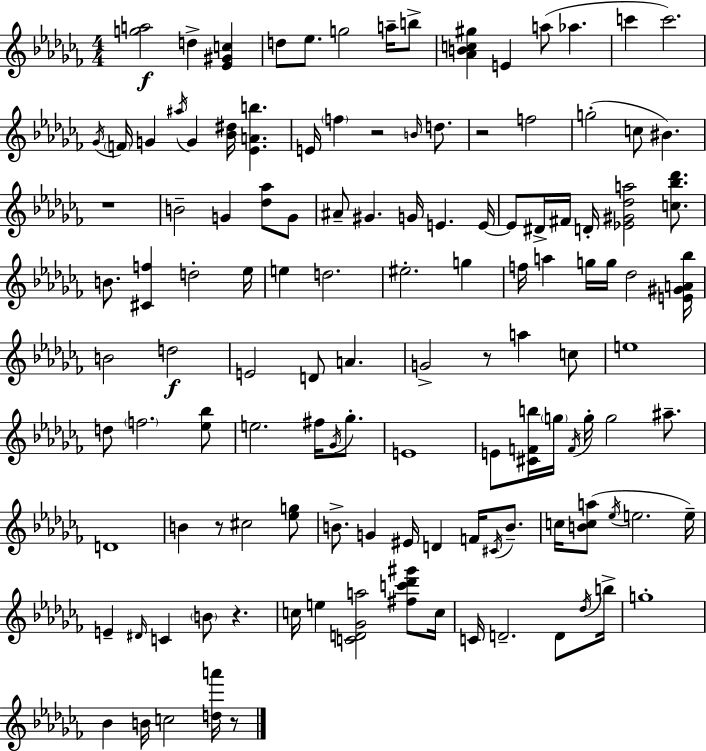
{
  \clef treble
  \numericTimeSignature
  \time 4/4
  \key aes \minor
  <g'' a''>2\f d''4-> <ees' gis' c''>4 | d''8 ees''8. g''2 a''16-- b''8-> | <aes' b' c'' gis''>4 e'4 a''8( aes''4. | c'''4 c'''2.) | \break \acciaccatura { ges'16 } \parenthesize f'16 g'4 \acciaccatura { ais''16 } g'4 <bes' dis''>16 <ees' a' b''>4. | e'16 \parenthesize f''4 r2 \grace { b'16 } d''8. | r2 f''2 | g''2-.( c''8 bis'4.) | \break r1 | b'2-- g'4 <des'' aes''>8 g'8 | ais'8-- gis'4. g'16 e'4. e'16~ | e'8 dis'16-> fis'16 d'16-. <ees' gis' des'' a''>2 <c'' bes'' des'''>8. | \break b'8. <cis' f''>4 d''2-. ees''16 | e''4 d''2. | eis''2.-. g''4 | f''16 a''4 g''16 g''16 des''2 <e' gis' a' bes''>16 | \break b'2 d''2\f | e'2 d'8 a'4. | g'2-> r8 a''4 c''8 | e''1 | \break d''8 \parenthesize f''2. <ees'' bes''>8 | e''2. fis''16 \acciaccatura { ges'16 } ges''8.-. | e'1 | e'8 <cis' f' b''>16 \parenthesize g''16 \acciaccatura { f'16 } g''16-. g''2 ais''8.-- | \break d'1 | b'4 r8 cis''2 <ees'' g''>8 | b'8.-> g'4 eis'16 d'4 f'16 \acciaccatura { cis'16 } b'8.-- | c''16 <b' c'' a''>8( \acciaccatura { ees''16 } e''2. e''16--) | \break e'4-- \grace { dis'16 } c'4 \parenthesize b'8 r4. | c''16 e''4 <c' d' ges' a''>2 <fis'' c''' des''' gis'''>8 c''16 | c'16 d'2.-- d'8 \acciaccatura { des''16 } b''16-> | g''1-. | \break bes'4 b'16 c''2 <d'' a'''>16 r8 | \bar "|."
}